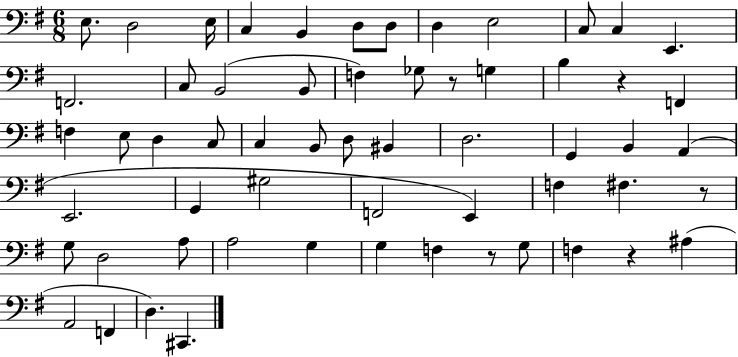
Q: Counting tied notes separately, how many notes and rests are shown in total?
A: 59